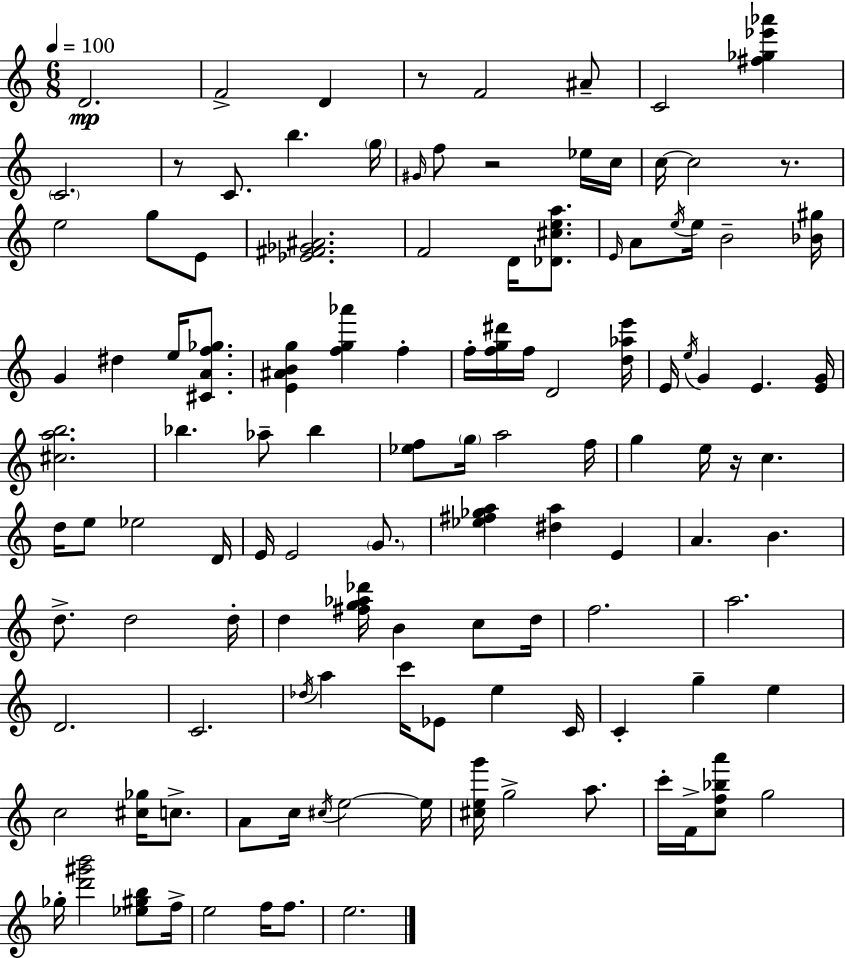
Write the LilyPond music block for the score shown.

{
  \clef treble
  \numericTimeSignature
  \time 6/8
  \key a \minor
  \tempo 4 = 100
  d'2.\mp | f'2-> d'4 | r8 f'2 ais'8-- | c'2 <fis'' ges'' ees''' aes'''>4 | \break \parenthesize c'2. | r8 c'8. b''4. \parenthesize g''16 | \grace { gis'16 } f''8 r2 ees''16 c''16 | c''16~ c''2 r8. | \break e''2 g''8 e'8 | <ees' fis' ges' ais'>2. | f'2 d'16 <des' cis'' e'' a''>8. | \grace { e'16 } a'8 \acciaccatura { e''16 } e''16 b'2-- <bes' gis''>16 | \break g'4 dis''4 e''16 <cis' a' f'' ges''>8. | <e' ais' b' g''>4 <f'' g'' aes'''>4 f''4-. | f''16-. <f'' g'' dis'''>16 f''16 d'2 <d'' aes'' e'''>16 | e'16 \acciaccatura { e''16 } g'4 e'4. <e' g'>16 | \break <cis'' a'' b''>2. | bes''4. aes''8-- bes''4 | <ees'' f''>8 \parenthesize g''16 a''2 f''16 | g''4 e''16 r16 c''4. | \break d''16 e''8 ees''2 d'16 | e'16 e'2 \parenthesize g'8. | <ees'' fis'' ges'' a''>4 <dis'' a''>4 e'4 | a'4. b'4. | \break d''8.-> d''2 d''16-. | d''4 <fis'' g'' aes'' des'''>16 b'4 c''8 d''16 | f''2. | a''2. | \break d'2. | c'2. | \acciaccatura { des''16 } a''4 c'''16 ees'8 e''4 c'16 | c'4-. g''4-- e''4 | \break c''2 <cis'' ges''>16 c''8.-> | a'8 c''16 \acciaccatura { cis''16 } e''2~ e''16 | <cis'' e'' g'''>16 g''2-> a''8. | c'''16-. f'16-> <c'' f'' bes'' a'''>8 g''2 | \break ges''16-. <d''' gis''' b'''>2 <ees'' gis'' b''>8 f''16-> | e''2 f''16 f''8. | e''2. | \bar "|."
}